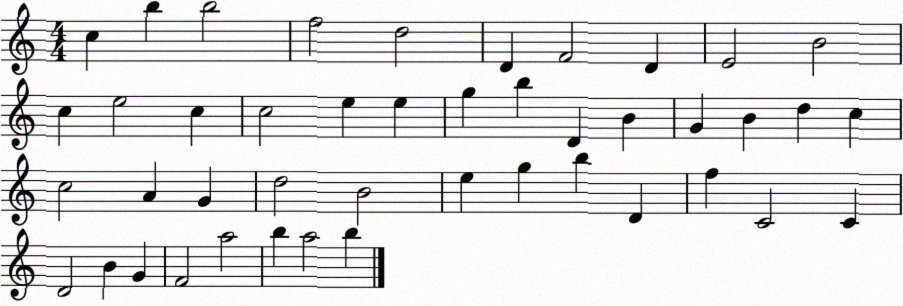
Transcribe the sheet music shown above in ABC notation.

X:1
T:
M:4/4
L:1/8
K:C
c2 b2 b4 | f4 d4 | D2 F4 D2 | E4 B4 |
c2 e4 c2 | c4 e2 e2 | g2 b2 D2 B2 | G2 B2 d2 c2 |
c4 A2 G2 | d4 B4 | e2 g2 b2 D2 | f2 C4 C2 |
D4 B2 G2 | F4 a4 | b2 a4 b2 |]